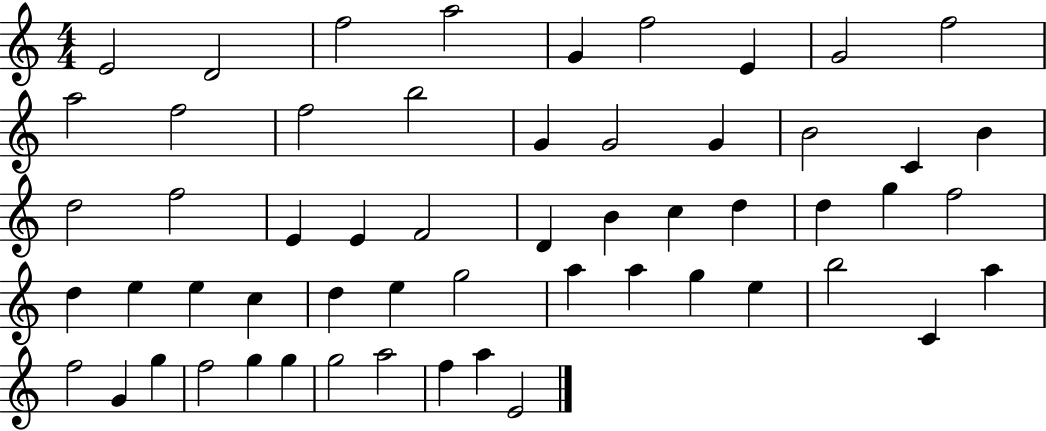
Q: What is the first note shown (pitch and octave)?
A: E4